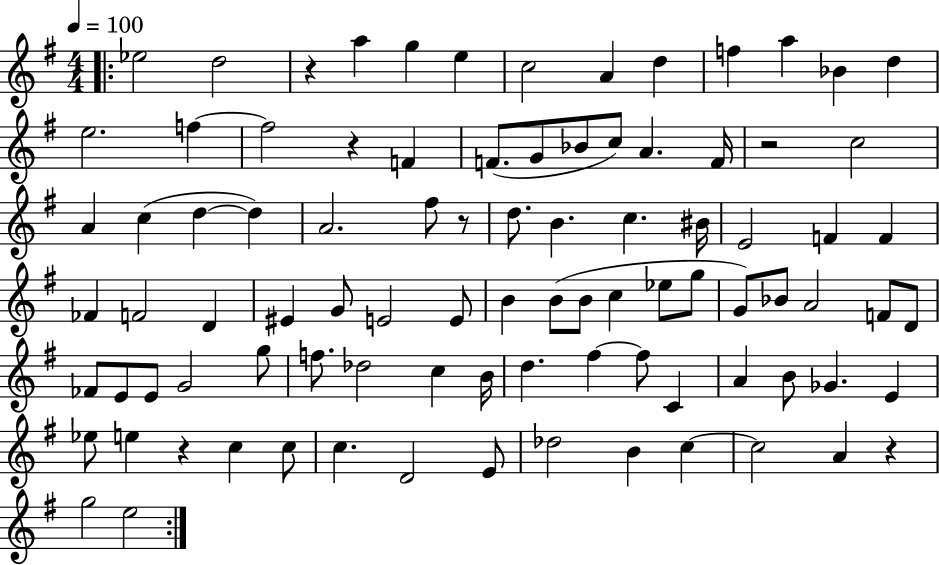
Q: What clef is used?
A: treble